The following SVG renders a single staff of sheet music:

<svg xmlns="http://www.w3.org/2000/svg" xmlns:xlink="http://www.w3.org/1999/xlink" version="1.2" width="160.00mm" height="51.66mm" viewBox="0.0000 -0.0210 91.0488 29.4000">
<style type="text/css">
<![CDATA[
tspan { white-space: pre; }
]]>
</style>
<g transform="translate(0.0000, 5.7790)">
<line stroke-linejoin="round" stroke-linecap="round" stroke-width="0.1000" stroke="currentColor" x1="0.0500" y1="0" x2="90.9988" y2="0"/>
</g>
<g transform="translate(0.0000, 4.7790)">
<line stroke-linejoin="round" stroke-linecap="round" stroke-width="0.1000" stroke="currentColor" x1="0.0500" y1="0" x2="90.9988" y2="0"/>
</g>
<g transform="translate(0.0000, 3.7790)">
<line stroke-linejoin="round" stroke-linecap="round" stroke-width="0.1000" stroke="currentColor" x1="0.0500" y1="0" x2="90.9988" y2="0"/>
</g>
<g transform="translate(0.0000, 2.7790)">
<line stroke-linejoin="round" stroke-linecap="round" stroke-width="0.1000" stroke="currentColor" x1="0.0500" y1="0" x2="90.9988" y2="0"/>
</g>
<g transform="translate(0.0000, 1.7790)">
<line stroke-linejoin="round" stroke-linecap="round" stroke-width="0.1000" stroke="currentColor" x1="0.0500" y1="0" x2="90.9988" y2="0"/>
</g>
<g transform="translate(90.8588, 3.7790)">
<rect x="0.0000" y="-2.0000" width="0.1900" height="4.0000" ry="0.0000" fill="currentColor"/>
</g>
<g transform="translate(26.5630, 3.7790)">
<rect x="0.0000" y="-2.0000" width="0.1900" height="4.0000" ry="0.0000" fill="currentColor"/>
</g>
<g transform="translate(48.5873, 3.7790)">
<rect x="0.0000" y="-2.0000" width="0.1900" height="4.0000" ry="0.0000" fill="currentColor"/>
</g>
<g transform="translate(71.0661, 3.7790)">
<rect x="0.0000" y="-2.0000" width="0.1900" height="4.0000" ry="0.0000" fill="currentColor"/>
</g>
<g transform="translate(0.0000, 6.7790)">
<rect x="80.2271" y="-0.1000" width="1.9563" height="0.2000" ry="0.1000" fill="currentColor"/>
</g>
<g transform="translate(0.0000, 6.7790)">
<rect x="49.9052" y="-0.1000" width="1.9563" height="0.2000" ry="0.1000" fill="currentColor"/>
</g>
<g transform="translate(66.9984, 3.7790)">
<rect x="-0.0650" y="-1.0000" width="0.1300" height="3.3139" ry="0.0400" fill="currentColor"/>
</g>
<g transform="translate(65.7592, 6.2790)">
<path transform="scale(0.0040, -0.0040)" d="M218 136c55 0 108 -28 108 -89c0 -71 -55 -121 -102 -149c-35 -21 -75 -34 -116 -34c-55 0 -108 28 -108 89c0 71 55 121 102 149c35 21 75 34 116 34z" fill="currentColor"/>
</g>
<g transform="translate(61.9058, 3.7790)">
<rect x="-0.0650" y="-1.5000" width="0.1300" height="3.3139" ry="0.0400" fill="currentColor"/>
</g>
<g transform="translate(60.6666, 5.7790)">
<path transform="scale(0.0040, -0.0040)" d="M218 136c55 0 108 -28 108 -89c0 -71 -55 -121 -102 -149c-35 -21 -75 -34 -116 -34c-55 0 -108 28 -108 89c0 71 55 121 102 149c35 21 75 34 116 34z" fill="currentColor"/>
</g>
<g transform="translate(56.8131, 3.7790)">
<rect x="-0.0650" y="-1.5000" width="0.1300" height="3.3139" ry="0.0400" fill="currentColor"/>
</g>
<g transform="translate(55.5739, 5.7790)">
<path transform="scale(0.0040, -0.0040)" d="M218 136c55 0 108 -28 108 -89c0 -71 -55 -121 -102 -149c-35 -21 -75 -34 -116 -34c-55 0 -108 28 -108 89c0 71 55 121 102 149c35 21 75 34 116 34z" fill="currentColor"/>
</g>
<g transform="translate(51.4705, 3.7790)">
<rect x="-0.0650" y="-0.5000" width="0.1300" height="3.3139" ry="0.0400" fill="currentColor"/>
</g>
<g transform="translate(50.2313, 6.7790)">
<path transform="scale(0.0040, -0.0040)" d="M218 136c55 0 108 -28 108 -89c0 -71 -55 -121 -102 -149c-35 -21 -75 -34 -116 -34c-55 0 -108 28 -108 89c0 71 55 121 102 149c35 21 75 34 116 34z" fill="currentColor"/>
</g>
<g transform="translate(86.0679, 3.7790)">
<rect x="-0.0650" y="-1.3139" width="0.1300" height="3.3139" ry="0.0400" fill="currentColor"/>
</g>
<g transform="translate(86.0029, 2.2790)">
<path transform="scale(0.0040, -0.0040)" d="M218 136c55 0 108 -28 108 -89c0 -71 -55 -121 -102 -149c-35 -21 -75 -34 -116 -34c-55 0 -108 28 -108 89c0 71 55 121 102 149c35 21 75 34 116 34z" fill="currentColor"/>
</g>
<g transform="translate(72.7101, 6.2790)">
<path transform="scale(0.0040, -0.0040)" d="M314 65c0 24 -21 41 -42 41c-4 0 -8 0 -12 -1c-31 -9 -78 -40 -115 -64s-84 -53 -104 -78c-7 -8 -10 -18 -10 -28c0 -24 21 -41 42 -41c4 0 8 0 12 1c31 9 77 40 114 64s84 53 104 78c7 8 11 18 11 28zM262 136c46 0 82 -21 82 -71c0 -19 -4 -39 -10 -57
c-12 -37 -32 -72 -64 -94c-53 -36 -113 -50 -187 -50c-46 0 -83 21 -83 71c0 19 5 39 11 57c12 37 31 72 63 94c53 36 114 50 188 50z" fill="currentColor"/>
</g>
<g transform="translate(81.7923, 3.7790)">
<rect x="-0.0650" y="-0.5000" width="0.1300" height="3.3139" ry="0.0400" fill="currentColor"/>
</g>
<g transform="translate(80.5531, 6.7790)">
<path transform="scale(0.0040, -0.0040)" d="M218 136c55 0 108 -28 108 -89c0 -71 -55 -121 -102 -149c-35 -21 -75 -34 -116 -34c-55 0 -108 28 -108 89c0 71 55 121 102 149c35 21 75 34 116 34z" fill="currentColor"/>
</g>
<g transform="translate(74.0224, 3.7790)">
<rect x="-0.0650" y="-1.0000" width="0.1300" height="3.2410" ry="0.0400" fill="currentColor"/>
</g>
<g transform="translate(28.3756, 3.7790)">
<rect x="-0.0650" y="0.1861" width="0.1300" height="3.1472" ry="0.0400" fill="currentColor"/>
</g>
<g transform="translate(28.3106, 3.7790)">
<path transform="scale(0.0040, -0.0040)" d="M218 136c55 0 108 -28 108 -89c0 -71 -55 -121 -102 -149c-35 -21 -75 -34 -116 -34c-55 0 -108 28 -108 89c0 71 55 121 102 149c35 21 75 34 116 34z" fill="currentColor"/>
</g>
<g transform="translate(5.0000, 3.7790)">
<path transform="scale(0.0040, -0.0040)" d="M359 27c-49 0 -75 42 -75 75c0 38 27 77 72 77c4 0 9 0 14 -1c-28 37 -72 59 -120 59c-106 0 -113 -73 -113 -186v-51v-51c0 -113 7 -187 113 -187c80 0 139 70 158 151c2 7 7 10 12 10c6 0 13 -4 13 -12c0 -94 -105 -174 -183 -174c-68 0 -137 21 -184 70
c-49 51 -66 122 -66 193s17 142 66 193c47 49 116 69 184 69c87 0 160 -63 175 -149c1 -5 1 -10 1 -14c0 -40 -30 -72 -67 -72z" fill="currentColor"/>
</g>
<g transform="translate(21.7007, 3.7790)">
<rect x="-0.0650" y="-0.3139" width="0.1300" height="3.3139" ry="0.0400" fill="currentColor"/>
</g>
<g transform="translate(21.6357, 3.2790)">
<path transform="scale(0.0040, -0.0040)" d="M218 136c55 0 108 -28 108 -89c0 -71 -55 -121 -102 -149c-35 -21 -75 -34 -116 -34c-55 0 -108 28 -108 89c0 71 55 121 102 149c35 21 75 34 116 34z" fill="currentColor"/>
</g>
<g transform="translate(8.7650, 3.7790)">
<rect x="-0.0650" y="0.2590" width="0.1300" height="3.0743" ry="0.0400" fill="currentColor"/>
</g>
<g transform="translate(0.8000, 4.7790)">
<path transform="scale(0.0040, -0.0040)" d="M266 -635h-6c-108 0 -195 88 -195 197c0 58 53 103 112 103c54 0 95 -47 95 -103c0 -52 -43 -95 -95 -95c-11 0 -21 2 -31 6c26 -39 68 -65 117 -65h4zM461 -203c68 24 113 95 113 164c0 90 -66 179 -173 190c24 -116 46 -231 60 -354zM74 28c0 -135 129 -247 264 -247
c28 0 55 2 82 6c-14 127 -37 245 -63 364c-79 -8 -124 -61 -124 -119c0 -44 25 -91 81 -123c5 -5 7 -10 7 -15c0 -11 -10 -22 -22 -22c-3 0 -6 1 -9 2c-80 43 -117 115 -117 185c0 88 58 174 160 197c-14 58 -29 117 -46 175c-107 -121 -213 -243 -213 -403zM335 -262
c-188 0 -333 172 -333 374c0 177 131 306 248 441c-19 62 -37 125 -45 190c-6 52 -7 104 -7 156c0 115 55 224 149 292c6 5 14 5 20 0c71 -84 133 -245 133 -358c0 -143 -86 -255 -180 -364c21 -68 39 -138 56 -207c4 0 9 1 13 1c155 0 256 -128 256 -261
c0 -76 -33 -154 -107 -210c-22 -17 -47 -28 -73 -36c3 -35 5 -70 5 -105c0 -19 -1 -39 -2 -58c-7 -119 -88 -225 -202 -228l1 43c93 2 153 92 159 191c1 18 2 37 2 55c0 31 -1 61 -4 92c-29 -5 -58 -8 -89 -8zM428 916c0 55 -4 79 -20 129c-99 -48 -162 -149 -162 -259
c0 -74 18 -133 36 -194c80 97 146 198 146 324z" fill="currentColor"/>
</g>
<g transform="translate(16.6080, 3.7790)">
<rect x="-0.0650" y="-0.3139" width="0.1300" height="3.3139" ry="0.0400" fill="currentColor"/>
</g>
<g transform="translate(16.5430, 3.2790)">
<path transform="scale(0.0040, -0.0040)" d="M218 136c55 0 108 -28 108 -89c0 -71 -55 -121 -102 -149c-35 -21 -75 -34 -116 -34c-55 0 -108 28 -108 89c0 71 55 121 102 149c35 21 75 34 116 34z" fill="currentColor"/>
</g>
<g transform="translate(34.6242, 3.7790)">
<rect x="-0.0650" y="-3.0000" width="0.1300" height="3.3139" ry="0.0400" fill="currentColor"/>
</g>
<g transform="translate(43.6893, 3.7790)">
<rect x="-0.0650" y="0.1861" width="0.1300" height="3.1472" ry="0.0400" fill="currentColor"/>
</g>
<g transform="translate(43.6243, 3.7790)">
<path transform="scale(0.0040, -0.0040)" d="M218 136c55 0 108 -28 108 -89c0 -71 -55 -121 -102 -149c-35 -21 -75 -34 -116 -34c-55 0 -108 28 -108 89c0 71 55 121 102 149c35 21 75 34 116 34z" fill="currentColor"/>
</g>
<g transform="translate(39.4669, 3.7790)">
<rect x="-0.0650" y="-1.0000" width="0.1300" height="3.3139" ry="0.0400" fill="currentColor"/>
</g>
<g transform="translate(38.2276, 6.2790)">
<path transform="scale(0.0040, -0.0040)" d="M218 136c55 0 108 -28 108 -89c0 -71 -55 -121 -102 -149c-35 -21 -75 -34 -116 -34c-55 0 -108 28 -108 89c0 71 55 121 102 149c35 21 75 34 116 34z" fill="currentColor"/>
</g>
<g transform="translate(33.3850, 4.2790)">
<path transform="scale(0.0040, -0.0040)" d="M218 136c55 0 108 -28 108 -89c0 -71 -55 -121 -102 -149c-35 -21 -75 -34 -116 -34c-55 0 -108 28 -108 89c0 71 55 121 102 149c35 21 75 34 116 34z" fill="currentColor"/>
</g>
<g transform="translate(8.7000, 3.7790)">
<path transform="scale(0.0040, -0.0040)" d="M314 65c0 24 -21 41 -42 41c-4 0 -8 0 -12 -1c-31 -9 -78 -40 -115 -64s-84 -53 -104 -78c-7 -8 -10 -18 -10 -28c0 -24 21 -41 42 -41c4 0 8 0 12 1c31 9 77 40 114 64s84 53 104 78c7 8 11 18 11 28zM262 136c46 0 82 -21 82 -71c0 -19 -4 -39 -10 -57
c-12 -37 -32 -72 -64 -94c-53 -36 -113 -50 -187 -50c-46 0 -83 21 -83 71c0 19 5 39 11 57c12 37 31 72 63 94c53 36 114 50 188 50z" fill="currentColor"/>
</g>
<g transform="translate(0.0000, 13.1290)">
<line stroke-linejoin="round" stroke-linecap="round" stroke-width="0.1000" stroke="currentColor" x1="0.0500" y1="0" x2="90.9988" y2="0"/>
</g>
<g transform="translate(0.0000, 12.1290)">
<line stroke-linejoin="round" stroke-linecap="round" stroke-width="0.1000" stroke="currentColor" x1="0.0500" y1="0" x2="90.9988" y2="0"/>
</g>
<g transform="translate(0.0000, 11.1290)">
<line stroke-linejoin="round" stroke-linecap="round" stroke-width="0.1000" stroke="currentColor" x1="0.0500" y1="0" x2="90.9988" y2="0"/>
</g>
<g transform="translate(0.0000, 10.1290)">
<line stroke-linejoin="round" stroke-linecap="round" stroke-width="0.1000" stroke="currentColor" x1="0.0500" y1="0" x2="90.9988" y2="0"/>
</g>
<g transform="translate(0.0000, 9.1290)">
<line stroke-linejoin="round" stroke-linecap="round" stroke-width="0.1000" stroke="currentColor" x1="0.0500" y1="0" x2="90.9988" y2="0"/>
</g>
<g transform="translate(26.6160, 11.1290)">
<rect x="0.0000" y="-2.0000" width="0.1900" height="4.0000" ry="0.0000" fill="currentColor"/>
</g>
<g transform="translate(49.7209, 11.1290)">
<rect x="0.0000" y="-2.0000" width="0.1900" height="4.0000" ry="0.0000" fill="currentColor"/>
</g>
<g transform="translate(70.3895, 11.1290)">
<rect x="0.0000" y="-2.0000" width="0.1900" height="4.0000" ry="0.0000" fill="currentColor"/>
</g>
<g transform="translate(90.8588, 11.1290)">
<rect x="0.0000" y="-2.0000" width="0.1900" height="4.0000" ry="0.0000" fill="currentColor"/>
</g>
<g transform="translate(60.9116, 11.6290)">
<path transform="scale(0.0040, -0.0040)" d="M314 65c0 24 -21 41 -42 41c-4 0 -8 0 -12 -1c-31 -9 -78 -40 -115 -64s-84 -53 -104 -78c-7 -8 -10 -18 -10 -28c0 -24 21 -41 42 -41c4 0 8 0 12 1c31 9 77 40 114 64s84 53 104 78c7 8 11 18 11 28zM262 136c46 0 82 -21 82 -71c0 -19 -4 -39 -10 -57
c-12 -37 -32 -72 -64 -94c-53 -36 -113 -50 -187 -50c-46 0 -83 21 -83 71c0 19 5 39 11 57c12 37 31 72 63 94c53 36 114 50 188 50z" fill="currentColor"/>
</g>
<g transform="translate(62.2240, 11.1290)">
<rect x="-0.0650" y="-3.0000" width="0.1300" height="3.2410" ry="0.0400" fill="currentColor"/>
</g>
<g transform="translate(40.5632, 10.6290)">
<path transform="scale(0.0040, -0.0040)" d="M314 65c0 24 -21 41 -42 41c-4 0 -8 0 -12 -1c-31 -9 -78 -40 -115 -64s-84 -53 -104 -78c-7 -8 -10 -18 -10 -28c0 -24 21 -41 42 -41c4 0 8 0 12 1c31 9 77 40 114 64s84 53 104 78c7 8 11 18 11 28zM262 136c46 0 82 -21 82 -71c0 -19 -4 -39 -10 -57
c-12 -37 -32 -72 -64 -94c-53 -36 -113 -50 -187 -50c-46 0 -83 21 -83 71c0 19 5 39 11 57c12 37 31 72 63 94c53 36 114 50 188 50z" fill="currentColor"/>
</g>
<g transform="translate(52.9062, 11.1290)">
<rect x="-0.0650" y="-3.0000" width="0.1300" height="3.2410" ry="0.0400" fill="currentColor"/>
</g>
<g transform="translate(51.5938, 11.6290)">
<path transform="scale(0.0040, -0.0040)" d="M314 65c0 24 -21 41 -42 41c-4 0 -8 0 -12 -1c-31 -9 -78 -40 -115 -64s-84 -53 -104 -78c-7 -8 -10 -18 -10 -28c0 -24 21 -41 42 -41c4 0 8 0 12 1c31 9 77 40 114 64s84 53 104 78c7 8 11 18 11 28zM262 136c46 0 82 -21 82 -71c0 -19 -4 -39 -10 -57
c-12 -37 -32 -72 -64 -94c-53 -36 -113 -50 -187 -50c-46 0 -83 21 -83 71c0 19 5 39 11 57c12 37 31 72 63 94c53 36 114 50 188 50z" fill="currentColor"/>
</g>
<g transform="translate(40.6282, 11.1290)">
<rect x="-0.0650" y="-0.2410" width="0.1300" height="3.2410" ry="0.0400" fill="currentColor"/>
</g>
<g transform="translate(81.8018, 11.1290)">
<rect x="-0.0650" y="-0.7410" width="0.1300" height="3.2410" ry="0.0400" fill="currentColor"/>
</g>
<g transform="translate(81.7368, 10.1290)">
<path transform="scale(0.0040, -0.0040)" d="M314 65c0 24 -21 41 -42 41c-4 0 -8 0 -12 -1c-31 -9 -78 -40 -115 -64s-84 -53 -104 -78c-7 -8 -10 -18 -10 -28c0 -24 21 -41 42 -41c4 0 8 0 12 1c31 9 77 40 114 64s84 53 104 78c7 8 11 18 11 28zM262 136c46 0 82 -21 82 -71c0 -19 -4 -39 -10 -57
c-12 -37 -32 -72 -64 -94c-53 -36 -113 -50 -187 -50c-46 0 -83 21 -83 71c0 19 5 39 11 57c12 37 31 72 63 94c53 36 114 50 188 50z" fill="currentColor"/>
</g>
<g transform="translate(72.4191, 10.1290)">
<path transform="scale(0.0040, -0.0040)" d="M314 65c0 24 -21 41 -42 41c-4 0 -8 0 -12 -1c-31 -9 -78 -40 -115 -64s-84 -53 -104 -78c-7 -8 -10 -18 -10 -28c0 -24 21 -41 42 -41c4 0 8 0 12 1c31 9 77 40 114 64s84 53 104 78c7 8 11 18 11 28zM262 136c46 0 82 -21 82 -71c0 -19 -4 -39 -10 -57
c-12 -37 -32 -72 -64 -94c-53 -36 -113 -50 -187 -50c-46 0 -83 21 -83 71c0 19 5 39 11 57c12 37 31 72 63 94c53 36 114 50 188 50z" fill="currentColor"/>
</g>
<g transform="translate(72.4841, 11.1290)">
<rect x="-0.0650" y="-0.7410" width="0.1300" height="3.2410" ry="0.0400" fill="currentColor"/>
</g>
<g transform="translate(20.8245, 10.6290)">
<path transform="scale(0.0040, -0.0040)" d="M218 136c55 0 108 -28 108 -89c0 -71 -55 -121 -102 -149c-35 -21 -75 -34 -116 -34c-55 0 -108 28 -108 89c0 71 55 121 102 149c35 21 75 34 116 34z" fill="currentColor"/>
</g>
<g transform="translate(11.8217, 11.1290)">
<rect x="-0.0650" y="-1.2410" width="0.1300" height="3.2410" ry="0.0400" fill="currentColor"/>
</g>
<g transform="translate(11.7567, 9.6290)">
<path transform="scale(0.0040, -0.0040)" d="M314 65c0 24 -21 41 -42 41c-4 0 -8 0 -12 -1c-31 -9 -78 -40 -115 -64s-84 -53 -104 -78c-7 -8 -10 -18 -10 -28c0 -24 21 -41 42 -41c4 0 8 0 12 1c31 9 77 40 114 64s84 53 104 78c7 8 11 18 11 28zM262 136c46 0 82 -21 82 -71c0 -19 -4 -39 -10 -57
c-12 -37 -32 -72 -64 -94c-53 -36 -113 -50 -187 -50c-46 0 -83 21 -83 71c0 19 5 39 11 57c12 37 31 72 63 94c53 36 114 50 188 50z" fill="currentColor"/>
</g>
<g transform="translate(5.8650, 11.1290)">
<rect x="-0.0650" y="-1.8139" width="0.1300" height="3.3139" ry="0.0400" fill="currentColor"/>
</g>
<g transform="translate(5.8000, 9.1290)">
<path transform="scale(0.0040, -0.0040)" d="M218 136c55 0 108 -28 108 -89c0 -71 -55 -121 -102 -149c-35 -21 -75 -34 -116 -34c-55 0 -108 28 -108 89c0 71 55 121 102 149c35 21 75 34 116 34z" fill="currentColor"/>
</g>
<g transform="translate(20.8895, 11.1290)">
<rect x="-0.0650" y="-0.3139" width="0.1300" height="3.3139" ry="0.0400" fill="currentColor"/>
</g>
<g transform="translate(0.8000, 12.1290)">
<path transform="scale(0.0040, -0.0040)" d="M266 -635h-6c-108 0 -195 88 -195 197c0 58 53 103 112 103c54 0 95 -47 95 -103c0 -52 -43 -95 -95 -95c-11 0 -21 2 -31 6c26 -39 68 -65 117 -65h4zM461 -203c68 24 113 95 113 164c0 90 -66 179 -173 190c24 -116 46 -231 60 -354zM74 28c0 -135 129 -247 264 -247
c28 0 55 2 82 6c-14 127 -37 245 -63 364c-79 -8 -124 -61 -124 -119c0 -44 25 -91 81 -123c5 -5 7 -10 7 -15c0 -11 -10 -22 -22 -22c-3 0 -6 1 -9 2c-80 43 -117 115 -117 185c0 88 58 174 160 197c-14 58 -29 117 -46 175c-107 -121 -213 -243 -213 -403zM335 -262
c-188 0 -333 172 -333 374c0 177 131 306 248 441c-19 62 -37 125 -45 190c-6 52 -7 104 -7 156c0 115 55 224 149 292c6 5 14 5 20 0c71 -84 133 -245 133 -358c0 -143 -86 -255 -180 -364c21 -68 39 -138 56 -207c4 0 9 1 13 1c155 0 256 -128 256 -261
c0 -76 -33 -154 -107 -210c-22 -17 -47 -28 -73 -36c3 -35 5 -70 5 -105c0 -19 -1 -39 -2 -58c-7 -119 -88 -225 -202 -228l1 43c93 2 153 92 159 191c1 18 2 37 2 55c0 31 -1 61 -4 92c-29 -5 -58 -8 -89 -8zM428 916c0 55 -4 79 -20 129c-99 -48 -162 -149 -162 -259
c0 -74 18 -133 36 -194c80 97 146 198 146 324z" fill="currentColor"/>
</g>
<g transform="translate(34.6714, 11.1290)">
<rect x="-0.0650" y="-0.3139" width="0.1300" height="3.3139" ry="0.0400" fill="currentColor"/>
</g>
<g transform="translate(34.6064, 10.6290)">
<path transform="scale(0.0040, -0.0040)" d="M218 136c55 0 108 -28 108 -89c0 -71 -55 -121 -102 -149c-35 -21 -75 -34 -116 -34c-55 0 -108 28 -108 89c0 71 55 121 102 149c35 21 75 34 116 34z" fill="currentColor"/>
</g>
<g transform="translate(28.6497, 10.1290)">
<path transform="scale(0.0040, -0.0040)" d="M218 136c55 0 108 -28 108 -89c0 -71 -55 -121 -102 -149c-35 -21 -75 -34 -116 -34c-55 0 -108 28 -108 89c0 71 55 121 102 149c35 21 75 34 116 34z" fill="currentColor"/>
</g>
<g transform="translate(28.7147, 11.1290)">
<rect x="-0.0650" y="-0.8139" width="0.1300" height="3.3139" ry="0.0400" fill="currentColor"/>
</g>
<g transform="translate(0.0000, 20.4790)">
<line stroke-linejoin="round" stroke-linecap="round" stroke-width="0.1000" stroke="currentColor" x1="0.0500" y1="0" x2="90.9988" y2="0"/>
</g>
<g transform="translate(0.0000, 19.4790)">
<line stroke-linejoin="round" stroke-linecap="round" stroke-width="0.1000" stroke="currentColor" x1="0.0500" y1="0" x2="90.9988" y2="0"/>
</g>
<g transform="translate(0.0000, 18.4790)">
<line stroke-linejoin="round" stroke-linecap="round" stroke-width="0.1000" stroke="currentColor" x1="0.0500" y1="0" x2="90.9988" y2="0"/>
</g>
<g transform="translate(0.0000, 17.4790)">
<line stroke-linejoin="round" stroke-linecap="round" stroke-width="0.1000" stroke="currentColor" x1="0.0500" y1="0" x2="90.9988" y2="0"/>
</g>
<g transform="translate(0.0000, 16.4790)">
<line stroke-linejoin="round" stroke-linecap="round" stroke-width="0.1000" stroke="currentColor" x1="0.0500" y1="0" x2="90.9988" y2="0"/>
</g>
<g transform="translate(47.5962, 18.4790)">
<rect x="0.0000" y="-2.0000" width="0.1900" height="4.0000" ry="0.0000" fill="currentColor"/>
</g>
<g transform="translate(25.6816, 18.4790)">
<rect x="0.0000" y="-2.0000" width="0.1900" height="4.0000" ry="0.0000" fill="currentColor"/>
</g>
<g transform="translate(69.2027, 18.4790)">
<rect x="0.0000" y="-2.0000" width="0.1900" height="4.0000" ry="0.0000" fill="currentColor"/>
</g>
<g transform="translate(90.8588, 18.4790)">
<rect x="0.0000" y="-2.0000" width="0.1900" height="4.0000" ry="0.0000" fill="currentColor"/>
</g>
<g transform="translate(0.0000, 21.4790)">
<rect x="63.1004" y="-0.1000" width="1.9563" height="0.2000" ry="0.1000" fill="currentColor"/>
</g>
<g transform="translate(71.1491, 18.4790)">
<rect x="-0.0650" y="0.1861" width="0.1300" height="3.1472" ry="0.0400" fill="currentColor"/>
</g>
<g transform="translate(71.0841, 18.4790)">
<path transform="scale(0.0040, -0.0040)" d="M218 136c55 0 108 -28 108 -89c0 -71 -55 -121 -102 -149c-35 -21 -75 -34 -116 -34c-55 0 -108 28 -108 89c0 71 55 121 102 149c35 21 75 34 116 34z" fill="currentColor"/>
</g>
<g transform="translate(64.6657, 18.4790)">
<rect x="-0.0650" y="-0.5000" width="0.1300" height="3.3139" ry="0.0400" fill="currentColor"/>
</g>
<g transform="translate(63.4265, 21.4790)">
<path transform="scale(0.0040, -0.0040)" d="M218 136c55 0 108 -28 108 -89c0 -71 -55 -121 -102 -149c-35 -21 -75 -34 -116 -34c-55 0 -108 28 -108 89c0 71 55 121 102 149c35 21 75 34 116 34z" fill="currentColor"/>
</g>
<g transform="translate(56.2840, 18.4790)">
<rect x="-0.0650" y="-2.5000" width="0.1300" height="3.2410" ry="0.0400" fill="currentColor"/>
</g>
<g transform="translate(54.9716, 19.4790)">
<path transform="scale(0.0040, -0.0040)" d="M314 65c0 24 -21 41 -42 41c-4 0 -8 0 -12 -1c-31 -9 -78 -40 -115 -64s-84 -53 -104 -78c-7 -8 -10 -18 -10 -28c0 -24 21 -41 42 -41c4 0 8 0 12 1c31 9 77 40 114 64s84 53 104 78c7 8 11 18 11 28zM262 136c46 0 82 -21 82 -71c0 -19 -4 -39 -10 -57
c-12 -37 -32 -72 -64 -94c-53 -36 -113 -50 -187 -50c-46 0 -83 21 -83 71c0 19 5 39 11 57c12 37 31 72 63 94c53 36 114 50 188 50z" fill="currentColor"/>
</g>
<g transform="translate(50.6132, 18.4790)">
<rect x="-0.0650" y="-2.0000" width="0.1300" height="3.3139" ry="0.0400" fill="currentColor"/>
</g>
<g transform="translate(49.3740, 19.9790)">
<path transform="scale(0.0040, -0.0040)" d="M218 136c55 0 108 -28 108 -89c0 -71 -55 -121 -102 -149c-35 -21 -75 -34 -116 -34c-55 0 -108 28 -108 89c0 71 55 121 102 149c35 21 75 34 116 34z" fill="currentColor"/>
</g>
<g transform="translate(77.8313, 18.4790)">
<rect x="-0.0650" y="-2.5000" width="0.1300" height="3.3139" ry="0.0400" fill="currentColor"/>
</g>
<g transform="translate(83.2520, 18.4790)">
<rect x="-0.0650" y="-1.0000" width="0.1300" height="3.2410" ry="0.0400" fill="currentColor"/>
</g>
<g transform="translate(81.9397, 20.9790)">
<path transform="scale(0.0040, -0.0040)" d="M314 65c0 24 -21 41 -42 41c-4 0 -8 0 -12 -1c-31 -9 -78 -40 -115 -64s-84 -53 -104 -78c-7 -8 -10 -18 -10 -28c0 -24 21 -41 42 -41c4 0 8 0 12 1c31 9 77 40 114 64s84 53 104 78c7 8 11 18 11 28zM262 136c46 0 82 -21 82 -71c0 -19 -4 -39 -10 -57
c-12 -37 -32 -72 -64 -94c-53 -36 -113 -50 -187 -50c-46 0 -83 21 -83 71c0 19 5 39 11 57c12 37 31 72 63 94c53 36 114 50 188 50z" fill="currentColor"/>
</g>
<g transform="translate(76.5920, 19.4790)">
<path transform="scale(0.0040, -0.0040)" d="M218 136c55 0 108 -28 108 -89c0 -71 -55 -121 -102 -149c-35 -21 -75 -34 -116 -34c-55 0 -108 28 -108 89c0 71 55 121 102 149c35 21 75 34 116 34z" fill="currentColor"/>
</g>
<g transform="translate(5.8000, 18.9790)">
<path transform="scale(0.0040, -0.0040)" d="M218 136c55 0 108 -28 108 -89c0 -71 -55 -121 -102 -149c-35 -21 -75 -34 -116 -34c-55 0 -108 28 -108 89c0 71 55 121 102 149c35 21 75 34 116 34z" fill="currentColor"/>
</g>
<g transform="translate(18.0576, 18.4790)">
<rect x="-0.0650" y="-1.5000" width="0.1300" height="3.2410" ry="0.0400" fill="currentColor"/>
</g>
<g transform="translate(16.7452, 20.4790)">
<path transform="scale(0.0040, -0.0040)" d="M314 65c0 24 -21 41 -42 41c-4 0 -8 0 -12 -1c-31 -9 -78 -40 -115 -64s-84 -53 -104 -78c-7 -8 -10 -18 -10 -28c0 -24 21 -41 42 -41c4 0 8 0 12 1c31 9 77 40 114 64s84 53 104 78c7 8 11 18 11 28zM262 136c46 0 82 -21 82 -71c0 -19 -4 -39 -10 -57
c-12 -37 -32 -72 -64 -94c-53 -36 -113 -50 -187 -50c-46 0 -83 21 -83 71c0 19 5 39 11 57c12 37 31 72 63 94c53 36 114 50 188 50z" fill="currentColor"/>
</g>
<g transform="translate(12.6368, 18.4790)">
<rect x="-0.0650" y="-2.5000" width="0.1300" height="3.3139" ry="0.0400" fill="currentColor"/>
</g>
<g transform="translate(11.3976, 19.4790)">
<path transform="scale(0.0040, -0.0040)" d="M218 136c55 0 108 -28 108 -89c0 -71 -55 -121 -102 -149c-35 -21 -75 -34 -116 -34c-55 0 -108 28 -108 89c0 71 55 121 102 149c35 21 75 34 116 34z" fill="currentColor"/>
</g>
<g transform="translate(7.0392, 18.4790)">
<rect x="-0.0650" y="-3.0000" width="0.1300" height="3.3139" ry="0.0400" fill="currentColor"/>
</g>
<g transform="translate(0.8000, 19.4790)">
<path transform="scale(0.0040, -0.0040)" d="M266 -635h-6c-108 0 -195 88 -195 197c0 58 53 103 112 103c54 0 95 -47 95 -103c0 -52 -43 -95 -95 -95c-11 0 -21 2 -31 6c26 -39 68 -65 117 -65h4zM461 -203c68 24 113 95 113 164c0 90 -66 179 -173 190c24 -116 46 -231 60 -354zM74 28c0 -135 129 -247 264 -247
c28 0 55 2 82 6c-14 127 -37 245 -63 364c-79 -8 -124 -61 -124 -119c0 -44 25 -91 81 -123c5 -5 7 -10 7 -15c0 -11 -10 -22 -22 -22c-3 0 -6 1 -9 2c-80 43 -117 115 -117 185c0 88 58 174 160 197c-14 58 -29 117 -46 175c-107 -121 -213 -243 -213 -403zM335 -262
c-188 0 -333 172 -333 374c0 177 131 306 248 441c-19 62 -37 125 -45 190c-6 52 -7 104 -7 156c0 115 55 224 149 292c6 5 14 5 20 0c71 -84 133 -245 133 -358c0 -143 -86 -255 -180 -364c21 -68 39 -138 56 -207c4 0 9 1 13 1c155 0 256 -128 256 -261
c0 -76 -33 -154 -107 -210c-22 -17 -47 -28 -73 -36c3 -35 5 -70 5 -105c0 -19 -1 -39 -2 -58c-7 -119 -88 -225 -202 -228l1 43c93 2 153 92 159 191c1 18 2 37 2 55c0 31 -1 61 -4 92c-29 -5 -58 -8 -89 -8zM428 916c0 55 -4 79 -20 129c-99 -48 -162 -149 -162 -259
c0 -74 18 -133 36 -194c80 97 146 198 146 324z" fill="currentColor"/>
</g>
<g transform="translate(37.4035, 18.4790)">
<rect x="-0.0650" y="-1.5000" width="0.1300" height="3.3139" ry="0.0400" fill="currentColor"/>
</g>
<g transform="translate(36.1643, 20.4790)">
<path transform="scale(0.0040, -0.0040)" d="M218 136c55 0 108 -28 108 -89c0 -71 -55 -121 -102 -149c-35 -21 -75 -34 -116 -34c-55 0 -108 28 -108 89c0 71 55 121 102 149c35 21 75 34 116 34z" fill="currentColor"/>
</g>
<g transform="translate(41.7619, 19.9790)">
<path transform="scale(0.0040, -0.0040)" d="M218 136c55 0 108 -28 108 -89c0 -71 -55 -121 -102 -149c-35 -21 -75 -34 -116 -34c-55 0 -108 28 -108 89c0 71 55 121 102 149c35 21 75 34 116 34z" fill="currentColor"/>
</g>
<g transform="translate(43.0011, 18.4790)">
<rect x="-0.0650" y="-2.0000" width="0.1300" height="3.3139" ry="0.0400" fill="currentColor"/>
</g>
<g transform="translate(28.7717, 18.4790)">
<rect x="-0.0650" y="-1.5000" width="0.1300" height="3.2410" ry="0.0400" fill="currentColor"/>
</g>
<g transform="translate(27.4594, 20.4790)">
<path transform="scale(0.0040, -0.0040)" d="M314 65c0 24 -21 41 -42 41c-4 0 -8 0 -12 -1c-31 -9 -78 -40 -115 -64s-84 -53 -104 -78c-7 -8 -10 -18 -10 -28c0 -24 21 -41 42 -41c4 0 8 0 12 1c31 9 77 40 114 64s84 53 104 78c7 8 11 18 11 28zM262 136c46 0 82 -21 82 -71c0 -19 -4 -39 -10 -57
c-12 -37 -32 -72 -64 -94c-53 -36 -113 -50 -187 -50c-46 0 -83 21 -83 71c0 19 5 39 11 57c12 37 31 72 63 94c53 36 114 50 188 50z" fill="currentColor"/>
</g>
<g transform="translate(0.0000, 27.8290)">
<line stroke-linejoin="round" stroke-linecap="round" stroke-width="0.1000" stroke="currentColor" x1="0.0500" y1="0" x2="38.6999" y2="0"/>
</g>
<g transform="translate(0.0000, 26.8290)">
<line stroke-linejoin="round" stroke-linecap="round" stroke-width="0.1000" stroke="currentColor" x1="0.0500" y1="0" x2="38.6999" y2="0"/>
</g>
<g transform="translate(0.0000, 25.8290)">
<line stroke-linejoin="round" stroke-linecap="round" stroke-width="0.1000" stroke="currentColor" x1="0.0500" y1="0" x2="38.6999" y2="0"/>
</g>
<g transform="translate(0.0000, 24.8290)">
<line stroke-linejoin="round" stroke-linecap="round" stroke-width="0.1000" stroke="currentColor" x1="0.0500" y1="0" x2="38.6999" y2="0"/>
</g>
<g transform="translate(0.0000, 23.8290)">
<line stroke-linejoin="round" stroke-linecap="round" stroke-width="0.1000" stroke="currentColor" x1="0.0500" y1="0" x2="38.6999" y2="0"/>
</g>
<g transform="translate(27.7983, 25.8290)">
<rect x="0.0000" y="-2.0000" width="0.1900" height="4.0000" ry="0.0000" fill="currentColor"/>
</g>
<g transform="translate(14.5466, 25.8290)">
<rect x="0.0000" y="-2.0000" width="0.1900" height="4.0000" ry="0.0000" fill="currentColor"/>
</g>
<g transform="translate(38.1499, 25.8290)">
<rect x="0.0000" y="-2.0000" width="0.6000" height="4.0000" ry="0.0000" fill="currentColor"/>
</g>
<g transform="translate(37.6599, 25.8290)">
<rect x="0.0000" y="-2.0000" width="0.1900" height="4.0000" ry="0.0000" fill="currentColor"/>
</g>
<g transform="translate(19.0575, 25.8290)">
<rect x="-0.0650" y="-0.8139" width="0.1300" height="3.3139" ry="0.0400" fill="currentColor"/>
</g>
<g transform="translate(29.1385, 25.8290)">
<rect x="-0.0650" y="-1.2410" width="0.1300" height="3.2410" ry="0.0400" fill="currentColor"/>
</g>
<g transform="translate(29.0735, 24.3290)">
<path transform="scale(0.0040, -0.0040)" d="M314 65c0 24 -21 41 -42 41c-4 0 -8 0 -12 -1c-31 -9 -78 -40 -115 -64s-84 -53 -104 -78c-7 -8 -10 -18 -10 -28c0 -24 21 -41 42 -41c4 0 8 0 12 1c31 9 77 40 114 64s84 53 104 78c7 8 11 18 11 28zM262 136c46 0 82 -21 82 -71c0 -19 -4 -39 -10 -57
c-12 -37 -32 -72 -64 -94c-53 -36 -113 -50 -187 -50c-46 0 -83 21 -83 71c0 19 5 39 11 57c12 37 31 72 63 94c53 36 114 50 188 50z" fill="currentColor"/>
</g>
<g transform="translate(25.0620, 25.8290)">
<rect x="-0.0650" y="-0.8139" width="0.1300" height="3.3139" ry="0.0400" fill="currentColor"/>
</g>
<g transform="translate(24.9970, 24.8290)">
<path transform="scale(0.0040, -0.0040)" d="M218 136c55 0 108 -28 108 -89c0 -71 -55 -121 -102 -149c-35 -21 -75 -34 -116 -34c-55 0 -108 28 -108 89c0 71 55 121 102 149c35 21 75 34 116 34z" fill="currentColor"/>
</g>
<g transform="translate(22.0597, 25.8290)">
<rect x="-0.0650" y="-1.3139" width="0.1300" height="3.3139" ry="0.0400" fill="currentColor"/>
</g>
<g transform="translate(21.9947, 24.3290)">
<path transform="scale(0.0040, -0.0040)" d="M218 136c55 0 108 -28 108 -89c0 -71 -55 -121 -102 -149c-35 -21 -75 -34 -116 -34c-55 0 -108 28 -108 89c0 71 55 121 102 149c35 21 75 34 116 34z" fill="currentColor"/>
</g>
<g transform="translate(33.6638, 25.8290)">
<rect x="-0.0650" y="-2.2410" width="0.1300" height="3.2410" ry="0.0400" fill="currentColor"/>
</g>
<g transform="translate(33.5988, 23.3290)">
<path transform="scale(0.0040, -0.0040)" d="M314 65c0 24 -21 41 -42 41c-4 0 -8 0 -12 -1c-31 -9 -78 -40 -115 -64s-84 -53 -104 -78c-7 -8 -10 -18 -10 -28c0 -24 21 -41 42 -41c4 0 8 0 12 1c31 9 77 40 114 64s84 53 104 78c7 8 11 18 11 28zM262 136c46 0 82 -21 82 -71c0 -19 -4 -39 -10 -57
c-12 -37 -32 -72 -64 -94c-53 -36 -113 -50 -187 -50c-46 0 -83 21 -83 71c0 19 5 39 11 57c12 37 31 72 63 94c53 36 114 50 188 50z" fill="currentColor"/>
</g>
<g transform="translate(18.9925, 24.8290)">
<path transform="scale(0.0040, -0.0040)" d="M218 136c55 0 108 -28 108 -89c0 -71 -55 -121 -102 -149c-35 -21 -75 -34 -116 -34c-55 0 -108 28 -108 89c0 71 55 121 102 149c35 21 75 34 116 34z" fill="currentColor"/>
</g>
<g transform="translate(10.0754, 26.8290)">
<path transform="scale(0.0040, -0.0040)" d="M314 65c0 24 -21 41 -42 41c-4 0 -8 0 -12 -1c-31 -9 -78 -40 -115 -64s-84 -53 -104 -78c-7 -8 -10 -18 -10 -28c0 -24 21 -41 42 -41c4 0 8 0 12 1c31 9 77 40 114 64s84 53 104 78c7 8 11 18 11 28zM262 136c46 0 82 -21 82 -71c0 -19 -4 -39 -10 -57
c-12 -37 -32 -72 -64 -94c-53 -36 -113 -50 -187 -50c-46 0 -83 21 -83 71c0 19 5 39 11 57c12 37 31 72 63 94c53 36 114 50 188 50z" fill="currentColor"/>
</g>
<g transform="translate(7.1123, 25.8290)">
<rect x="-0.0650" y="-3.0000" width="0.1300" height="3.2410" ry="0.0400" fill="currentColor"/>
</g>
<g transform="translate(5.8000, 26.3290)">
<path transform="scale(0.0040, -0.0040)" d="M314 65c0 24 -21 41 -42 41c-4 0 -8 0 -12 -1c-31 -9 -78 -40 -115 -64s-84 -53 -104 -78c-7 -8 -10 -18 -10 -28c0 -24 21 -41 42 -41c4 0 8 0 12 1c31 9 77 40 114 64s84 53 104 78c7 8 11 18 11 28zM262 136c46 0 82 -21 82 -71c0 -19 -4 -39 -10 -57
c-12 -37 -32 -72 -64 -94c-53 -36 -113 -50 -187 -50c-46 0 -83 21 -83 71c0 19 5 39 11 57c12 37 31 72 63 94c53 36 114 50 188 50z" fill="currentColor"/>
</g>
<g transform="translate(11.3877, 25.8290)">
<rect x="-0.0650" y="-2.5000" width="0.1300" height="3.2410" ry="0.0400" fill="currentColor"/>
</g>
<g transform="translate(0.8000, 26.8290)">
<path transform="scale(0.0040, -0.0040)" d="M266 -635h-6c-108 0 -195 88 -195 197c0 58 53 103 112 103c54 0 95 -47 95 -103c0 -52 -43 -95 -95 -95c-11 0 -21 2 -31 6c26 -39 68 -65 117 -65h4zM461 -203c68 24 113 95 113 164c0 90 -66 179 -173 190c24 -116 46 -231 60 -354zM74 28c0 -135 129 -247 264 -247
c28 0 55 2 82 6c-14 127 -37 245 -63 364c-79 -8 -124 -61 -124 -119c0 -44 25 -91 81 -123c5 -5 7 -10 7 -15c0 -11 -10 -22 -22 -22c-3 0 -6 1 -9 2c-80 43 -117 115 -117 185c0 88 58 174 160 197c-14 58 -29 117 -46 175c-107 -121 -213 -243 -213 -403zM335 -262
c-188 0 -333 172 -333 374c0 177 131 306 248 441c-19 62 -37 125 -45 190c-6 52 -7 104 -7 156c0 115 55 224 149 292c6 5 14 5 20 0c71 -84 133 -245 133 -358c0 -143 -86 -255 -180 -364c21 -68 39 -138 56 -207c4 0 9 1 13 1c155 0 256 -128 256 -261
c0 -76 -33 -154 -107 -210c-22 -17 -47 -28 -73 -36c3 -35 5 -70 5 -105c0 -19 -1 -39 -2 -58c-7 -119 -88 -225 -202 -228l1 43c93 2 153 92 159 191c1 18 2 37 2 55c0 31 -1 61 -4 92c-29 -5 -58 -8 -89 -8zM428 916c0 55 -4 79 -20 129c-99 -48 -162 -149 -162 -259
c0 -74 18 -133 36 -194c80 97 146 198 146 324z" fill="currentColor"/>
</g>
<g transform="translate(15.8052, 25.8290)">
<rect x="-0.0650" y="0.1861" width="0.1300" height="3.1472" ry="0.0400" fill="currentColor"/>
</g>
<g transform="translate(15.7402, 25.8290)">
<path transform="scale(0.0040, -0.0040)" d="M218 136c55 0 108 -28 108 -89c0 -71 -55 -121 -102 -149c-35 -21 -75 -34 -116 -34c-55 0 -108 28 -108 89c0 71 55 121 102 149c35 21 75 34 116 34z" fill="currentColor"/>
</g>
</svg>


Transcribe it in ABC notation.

X:1
T:
M:C
L:1/8
K:C
B4 c2 c2 | B2 A2 D2 B2 | C2 E2 E2 D2 | D4 C2 e2 |
f2 e4 c2 | d2 c2 c4 | A4 A4 | d4 d4 |
A2 G2 E4 | E4 E2 F2 | F2 G4 C2 | B2 G2 D4 |
A4 G4 | B2 d2 e2 d2 | e4 g4 |]